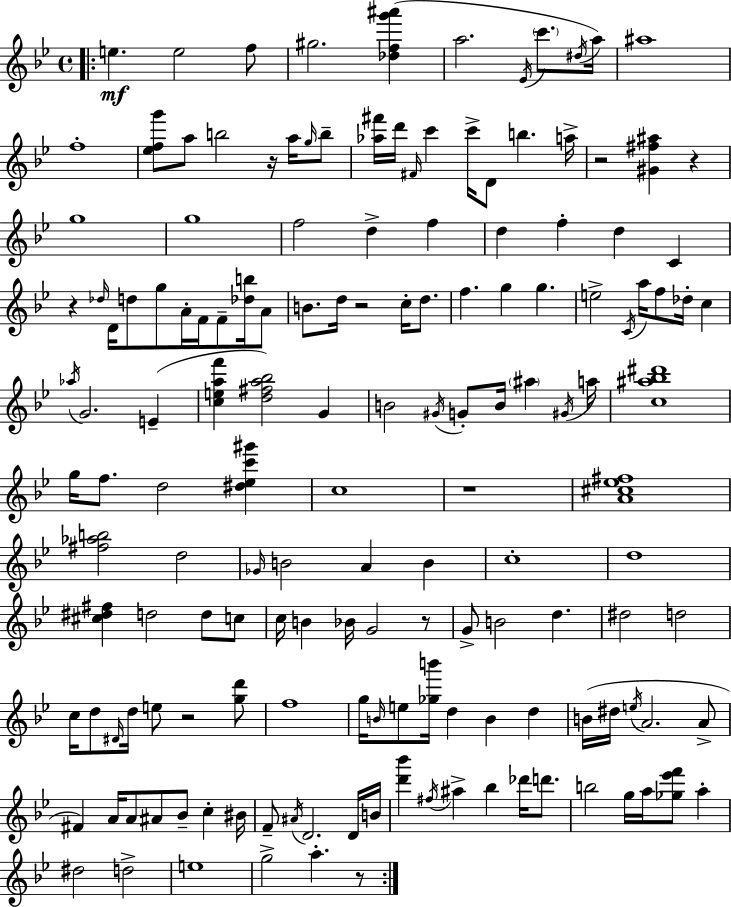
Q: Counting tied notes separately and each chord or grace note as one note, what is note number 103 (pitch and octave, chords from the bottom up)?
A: D5